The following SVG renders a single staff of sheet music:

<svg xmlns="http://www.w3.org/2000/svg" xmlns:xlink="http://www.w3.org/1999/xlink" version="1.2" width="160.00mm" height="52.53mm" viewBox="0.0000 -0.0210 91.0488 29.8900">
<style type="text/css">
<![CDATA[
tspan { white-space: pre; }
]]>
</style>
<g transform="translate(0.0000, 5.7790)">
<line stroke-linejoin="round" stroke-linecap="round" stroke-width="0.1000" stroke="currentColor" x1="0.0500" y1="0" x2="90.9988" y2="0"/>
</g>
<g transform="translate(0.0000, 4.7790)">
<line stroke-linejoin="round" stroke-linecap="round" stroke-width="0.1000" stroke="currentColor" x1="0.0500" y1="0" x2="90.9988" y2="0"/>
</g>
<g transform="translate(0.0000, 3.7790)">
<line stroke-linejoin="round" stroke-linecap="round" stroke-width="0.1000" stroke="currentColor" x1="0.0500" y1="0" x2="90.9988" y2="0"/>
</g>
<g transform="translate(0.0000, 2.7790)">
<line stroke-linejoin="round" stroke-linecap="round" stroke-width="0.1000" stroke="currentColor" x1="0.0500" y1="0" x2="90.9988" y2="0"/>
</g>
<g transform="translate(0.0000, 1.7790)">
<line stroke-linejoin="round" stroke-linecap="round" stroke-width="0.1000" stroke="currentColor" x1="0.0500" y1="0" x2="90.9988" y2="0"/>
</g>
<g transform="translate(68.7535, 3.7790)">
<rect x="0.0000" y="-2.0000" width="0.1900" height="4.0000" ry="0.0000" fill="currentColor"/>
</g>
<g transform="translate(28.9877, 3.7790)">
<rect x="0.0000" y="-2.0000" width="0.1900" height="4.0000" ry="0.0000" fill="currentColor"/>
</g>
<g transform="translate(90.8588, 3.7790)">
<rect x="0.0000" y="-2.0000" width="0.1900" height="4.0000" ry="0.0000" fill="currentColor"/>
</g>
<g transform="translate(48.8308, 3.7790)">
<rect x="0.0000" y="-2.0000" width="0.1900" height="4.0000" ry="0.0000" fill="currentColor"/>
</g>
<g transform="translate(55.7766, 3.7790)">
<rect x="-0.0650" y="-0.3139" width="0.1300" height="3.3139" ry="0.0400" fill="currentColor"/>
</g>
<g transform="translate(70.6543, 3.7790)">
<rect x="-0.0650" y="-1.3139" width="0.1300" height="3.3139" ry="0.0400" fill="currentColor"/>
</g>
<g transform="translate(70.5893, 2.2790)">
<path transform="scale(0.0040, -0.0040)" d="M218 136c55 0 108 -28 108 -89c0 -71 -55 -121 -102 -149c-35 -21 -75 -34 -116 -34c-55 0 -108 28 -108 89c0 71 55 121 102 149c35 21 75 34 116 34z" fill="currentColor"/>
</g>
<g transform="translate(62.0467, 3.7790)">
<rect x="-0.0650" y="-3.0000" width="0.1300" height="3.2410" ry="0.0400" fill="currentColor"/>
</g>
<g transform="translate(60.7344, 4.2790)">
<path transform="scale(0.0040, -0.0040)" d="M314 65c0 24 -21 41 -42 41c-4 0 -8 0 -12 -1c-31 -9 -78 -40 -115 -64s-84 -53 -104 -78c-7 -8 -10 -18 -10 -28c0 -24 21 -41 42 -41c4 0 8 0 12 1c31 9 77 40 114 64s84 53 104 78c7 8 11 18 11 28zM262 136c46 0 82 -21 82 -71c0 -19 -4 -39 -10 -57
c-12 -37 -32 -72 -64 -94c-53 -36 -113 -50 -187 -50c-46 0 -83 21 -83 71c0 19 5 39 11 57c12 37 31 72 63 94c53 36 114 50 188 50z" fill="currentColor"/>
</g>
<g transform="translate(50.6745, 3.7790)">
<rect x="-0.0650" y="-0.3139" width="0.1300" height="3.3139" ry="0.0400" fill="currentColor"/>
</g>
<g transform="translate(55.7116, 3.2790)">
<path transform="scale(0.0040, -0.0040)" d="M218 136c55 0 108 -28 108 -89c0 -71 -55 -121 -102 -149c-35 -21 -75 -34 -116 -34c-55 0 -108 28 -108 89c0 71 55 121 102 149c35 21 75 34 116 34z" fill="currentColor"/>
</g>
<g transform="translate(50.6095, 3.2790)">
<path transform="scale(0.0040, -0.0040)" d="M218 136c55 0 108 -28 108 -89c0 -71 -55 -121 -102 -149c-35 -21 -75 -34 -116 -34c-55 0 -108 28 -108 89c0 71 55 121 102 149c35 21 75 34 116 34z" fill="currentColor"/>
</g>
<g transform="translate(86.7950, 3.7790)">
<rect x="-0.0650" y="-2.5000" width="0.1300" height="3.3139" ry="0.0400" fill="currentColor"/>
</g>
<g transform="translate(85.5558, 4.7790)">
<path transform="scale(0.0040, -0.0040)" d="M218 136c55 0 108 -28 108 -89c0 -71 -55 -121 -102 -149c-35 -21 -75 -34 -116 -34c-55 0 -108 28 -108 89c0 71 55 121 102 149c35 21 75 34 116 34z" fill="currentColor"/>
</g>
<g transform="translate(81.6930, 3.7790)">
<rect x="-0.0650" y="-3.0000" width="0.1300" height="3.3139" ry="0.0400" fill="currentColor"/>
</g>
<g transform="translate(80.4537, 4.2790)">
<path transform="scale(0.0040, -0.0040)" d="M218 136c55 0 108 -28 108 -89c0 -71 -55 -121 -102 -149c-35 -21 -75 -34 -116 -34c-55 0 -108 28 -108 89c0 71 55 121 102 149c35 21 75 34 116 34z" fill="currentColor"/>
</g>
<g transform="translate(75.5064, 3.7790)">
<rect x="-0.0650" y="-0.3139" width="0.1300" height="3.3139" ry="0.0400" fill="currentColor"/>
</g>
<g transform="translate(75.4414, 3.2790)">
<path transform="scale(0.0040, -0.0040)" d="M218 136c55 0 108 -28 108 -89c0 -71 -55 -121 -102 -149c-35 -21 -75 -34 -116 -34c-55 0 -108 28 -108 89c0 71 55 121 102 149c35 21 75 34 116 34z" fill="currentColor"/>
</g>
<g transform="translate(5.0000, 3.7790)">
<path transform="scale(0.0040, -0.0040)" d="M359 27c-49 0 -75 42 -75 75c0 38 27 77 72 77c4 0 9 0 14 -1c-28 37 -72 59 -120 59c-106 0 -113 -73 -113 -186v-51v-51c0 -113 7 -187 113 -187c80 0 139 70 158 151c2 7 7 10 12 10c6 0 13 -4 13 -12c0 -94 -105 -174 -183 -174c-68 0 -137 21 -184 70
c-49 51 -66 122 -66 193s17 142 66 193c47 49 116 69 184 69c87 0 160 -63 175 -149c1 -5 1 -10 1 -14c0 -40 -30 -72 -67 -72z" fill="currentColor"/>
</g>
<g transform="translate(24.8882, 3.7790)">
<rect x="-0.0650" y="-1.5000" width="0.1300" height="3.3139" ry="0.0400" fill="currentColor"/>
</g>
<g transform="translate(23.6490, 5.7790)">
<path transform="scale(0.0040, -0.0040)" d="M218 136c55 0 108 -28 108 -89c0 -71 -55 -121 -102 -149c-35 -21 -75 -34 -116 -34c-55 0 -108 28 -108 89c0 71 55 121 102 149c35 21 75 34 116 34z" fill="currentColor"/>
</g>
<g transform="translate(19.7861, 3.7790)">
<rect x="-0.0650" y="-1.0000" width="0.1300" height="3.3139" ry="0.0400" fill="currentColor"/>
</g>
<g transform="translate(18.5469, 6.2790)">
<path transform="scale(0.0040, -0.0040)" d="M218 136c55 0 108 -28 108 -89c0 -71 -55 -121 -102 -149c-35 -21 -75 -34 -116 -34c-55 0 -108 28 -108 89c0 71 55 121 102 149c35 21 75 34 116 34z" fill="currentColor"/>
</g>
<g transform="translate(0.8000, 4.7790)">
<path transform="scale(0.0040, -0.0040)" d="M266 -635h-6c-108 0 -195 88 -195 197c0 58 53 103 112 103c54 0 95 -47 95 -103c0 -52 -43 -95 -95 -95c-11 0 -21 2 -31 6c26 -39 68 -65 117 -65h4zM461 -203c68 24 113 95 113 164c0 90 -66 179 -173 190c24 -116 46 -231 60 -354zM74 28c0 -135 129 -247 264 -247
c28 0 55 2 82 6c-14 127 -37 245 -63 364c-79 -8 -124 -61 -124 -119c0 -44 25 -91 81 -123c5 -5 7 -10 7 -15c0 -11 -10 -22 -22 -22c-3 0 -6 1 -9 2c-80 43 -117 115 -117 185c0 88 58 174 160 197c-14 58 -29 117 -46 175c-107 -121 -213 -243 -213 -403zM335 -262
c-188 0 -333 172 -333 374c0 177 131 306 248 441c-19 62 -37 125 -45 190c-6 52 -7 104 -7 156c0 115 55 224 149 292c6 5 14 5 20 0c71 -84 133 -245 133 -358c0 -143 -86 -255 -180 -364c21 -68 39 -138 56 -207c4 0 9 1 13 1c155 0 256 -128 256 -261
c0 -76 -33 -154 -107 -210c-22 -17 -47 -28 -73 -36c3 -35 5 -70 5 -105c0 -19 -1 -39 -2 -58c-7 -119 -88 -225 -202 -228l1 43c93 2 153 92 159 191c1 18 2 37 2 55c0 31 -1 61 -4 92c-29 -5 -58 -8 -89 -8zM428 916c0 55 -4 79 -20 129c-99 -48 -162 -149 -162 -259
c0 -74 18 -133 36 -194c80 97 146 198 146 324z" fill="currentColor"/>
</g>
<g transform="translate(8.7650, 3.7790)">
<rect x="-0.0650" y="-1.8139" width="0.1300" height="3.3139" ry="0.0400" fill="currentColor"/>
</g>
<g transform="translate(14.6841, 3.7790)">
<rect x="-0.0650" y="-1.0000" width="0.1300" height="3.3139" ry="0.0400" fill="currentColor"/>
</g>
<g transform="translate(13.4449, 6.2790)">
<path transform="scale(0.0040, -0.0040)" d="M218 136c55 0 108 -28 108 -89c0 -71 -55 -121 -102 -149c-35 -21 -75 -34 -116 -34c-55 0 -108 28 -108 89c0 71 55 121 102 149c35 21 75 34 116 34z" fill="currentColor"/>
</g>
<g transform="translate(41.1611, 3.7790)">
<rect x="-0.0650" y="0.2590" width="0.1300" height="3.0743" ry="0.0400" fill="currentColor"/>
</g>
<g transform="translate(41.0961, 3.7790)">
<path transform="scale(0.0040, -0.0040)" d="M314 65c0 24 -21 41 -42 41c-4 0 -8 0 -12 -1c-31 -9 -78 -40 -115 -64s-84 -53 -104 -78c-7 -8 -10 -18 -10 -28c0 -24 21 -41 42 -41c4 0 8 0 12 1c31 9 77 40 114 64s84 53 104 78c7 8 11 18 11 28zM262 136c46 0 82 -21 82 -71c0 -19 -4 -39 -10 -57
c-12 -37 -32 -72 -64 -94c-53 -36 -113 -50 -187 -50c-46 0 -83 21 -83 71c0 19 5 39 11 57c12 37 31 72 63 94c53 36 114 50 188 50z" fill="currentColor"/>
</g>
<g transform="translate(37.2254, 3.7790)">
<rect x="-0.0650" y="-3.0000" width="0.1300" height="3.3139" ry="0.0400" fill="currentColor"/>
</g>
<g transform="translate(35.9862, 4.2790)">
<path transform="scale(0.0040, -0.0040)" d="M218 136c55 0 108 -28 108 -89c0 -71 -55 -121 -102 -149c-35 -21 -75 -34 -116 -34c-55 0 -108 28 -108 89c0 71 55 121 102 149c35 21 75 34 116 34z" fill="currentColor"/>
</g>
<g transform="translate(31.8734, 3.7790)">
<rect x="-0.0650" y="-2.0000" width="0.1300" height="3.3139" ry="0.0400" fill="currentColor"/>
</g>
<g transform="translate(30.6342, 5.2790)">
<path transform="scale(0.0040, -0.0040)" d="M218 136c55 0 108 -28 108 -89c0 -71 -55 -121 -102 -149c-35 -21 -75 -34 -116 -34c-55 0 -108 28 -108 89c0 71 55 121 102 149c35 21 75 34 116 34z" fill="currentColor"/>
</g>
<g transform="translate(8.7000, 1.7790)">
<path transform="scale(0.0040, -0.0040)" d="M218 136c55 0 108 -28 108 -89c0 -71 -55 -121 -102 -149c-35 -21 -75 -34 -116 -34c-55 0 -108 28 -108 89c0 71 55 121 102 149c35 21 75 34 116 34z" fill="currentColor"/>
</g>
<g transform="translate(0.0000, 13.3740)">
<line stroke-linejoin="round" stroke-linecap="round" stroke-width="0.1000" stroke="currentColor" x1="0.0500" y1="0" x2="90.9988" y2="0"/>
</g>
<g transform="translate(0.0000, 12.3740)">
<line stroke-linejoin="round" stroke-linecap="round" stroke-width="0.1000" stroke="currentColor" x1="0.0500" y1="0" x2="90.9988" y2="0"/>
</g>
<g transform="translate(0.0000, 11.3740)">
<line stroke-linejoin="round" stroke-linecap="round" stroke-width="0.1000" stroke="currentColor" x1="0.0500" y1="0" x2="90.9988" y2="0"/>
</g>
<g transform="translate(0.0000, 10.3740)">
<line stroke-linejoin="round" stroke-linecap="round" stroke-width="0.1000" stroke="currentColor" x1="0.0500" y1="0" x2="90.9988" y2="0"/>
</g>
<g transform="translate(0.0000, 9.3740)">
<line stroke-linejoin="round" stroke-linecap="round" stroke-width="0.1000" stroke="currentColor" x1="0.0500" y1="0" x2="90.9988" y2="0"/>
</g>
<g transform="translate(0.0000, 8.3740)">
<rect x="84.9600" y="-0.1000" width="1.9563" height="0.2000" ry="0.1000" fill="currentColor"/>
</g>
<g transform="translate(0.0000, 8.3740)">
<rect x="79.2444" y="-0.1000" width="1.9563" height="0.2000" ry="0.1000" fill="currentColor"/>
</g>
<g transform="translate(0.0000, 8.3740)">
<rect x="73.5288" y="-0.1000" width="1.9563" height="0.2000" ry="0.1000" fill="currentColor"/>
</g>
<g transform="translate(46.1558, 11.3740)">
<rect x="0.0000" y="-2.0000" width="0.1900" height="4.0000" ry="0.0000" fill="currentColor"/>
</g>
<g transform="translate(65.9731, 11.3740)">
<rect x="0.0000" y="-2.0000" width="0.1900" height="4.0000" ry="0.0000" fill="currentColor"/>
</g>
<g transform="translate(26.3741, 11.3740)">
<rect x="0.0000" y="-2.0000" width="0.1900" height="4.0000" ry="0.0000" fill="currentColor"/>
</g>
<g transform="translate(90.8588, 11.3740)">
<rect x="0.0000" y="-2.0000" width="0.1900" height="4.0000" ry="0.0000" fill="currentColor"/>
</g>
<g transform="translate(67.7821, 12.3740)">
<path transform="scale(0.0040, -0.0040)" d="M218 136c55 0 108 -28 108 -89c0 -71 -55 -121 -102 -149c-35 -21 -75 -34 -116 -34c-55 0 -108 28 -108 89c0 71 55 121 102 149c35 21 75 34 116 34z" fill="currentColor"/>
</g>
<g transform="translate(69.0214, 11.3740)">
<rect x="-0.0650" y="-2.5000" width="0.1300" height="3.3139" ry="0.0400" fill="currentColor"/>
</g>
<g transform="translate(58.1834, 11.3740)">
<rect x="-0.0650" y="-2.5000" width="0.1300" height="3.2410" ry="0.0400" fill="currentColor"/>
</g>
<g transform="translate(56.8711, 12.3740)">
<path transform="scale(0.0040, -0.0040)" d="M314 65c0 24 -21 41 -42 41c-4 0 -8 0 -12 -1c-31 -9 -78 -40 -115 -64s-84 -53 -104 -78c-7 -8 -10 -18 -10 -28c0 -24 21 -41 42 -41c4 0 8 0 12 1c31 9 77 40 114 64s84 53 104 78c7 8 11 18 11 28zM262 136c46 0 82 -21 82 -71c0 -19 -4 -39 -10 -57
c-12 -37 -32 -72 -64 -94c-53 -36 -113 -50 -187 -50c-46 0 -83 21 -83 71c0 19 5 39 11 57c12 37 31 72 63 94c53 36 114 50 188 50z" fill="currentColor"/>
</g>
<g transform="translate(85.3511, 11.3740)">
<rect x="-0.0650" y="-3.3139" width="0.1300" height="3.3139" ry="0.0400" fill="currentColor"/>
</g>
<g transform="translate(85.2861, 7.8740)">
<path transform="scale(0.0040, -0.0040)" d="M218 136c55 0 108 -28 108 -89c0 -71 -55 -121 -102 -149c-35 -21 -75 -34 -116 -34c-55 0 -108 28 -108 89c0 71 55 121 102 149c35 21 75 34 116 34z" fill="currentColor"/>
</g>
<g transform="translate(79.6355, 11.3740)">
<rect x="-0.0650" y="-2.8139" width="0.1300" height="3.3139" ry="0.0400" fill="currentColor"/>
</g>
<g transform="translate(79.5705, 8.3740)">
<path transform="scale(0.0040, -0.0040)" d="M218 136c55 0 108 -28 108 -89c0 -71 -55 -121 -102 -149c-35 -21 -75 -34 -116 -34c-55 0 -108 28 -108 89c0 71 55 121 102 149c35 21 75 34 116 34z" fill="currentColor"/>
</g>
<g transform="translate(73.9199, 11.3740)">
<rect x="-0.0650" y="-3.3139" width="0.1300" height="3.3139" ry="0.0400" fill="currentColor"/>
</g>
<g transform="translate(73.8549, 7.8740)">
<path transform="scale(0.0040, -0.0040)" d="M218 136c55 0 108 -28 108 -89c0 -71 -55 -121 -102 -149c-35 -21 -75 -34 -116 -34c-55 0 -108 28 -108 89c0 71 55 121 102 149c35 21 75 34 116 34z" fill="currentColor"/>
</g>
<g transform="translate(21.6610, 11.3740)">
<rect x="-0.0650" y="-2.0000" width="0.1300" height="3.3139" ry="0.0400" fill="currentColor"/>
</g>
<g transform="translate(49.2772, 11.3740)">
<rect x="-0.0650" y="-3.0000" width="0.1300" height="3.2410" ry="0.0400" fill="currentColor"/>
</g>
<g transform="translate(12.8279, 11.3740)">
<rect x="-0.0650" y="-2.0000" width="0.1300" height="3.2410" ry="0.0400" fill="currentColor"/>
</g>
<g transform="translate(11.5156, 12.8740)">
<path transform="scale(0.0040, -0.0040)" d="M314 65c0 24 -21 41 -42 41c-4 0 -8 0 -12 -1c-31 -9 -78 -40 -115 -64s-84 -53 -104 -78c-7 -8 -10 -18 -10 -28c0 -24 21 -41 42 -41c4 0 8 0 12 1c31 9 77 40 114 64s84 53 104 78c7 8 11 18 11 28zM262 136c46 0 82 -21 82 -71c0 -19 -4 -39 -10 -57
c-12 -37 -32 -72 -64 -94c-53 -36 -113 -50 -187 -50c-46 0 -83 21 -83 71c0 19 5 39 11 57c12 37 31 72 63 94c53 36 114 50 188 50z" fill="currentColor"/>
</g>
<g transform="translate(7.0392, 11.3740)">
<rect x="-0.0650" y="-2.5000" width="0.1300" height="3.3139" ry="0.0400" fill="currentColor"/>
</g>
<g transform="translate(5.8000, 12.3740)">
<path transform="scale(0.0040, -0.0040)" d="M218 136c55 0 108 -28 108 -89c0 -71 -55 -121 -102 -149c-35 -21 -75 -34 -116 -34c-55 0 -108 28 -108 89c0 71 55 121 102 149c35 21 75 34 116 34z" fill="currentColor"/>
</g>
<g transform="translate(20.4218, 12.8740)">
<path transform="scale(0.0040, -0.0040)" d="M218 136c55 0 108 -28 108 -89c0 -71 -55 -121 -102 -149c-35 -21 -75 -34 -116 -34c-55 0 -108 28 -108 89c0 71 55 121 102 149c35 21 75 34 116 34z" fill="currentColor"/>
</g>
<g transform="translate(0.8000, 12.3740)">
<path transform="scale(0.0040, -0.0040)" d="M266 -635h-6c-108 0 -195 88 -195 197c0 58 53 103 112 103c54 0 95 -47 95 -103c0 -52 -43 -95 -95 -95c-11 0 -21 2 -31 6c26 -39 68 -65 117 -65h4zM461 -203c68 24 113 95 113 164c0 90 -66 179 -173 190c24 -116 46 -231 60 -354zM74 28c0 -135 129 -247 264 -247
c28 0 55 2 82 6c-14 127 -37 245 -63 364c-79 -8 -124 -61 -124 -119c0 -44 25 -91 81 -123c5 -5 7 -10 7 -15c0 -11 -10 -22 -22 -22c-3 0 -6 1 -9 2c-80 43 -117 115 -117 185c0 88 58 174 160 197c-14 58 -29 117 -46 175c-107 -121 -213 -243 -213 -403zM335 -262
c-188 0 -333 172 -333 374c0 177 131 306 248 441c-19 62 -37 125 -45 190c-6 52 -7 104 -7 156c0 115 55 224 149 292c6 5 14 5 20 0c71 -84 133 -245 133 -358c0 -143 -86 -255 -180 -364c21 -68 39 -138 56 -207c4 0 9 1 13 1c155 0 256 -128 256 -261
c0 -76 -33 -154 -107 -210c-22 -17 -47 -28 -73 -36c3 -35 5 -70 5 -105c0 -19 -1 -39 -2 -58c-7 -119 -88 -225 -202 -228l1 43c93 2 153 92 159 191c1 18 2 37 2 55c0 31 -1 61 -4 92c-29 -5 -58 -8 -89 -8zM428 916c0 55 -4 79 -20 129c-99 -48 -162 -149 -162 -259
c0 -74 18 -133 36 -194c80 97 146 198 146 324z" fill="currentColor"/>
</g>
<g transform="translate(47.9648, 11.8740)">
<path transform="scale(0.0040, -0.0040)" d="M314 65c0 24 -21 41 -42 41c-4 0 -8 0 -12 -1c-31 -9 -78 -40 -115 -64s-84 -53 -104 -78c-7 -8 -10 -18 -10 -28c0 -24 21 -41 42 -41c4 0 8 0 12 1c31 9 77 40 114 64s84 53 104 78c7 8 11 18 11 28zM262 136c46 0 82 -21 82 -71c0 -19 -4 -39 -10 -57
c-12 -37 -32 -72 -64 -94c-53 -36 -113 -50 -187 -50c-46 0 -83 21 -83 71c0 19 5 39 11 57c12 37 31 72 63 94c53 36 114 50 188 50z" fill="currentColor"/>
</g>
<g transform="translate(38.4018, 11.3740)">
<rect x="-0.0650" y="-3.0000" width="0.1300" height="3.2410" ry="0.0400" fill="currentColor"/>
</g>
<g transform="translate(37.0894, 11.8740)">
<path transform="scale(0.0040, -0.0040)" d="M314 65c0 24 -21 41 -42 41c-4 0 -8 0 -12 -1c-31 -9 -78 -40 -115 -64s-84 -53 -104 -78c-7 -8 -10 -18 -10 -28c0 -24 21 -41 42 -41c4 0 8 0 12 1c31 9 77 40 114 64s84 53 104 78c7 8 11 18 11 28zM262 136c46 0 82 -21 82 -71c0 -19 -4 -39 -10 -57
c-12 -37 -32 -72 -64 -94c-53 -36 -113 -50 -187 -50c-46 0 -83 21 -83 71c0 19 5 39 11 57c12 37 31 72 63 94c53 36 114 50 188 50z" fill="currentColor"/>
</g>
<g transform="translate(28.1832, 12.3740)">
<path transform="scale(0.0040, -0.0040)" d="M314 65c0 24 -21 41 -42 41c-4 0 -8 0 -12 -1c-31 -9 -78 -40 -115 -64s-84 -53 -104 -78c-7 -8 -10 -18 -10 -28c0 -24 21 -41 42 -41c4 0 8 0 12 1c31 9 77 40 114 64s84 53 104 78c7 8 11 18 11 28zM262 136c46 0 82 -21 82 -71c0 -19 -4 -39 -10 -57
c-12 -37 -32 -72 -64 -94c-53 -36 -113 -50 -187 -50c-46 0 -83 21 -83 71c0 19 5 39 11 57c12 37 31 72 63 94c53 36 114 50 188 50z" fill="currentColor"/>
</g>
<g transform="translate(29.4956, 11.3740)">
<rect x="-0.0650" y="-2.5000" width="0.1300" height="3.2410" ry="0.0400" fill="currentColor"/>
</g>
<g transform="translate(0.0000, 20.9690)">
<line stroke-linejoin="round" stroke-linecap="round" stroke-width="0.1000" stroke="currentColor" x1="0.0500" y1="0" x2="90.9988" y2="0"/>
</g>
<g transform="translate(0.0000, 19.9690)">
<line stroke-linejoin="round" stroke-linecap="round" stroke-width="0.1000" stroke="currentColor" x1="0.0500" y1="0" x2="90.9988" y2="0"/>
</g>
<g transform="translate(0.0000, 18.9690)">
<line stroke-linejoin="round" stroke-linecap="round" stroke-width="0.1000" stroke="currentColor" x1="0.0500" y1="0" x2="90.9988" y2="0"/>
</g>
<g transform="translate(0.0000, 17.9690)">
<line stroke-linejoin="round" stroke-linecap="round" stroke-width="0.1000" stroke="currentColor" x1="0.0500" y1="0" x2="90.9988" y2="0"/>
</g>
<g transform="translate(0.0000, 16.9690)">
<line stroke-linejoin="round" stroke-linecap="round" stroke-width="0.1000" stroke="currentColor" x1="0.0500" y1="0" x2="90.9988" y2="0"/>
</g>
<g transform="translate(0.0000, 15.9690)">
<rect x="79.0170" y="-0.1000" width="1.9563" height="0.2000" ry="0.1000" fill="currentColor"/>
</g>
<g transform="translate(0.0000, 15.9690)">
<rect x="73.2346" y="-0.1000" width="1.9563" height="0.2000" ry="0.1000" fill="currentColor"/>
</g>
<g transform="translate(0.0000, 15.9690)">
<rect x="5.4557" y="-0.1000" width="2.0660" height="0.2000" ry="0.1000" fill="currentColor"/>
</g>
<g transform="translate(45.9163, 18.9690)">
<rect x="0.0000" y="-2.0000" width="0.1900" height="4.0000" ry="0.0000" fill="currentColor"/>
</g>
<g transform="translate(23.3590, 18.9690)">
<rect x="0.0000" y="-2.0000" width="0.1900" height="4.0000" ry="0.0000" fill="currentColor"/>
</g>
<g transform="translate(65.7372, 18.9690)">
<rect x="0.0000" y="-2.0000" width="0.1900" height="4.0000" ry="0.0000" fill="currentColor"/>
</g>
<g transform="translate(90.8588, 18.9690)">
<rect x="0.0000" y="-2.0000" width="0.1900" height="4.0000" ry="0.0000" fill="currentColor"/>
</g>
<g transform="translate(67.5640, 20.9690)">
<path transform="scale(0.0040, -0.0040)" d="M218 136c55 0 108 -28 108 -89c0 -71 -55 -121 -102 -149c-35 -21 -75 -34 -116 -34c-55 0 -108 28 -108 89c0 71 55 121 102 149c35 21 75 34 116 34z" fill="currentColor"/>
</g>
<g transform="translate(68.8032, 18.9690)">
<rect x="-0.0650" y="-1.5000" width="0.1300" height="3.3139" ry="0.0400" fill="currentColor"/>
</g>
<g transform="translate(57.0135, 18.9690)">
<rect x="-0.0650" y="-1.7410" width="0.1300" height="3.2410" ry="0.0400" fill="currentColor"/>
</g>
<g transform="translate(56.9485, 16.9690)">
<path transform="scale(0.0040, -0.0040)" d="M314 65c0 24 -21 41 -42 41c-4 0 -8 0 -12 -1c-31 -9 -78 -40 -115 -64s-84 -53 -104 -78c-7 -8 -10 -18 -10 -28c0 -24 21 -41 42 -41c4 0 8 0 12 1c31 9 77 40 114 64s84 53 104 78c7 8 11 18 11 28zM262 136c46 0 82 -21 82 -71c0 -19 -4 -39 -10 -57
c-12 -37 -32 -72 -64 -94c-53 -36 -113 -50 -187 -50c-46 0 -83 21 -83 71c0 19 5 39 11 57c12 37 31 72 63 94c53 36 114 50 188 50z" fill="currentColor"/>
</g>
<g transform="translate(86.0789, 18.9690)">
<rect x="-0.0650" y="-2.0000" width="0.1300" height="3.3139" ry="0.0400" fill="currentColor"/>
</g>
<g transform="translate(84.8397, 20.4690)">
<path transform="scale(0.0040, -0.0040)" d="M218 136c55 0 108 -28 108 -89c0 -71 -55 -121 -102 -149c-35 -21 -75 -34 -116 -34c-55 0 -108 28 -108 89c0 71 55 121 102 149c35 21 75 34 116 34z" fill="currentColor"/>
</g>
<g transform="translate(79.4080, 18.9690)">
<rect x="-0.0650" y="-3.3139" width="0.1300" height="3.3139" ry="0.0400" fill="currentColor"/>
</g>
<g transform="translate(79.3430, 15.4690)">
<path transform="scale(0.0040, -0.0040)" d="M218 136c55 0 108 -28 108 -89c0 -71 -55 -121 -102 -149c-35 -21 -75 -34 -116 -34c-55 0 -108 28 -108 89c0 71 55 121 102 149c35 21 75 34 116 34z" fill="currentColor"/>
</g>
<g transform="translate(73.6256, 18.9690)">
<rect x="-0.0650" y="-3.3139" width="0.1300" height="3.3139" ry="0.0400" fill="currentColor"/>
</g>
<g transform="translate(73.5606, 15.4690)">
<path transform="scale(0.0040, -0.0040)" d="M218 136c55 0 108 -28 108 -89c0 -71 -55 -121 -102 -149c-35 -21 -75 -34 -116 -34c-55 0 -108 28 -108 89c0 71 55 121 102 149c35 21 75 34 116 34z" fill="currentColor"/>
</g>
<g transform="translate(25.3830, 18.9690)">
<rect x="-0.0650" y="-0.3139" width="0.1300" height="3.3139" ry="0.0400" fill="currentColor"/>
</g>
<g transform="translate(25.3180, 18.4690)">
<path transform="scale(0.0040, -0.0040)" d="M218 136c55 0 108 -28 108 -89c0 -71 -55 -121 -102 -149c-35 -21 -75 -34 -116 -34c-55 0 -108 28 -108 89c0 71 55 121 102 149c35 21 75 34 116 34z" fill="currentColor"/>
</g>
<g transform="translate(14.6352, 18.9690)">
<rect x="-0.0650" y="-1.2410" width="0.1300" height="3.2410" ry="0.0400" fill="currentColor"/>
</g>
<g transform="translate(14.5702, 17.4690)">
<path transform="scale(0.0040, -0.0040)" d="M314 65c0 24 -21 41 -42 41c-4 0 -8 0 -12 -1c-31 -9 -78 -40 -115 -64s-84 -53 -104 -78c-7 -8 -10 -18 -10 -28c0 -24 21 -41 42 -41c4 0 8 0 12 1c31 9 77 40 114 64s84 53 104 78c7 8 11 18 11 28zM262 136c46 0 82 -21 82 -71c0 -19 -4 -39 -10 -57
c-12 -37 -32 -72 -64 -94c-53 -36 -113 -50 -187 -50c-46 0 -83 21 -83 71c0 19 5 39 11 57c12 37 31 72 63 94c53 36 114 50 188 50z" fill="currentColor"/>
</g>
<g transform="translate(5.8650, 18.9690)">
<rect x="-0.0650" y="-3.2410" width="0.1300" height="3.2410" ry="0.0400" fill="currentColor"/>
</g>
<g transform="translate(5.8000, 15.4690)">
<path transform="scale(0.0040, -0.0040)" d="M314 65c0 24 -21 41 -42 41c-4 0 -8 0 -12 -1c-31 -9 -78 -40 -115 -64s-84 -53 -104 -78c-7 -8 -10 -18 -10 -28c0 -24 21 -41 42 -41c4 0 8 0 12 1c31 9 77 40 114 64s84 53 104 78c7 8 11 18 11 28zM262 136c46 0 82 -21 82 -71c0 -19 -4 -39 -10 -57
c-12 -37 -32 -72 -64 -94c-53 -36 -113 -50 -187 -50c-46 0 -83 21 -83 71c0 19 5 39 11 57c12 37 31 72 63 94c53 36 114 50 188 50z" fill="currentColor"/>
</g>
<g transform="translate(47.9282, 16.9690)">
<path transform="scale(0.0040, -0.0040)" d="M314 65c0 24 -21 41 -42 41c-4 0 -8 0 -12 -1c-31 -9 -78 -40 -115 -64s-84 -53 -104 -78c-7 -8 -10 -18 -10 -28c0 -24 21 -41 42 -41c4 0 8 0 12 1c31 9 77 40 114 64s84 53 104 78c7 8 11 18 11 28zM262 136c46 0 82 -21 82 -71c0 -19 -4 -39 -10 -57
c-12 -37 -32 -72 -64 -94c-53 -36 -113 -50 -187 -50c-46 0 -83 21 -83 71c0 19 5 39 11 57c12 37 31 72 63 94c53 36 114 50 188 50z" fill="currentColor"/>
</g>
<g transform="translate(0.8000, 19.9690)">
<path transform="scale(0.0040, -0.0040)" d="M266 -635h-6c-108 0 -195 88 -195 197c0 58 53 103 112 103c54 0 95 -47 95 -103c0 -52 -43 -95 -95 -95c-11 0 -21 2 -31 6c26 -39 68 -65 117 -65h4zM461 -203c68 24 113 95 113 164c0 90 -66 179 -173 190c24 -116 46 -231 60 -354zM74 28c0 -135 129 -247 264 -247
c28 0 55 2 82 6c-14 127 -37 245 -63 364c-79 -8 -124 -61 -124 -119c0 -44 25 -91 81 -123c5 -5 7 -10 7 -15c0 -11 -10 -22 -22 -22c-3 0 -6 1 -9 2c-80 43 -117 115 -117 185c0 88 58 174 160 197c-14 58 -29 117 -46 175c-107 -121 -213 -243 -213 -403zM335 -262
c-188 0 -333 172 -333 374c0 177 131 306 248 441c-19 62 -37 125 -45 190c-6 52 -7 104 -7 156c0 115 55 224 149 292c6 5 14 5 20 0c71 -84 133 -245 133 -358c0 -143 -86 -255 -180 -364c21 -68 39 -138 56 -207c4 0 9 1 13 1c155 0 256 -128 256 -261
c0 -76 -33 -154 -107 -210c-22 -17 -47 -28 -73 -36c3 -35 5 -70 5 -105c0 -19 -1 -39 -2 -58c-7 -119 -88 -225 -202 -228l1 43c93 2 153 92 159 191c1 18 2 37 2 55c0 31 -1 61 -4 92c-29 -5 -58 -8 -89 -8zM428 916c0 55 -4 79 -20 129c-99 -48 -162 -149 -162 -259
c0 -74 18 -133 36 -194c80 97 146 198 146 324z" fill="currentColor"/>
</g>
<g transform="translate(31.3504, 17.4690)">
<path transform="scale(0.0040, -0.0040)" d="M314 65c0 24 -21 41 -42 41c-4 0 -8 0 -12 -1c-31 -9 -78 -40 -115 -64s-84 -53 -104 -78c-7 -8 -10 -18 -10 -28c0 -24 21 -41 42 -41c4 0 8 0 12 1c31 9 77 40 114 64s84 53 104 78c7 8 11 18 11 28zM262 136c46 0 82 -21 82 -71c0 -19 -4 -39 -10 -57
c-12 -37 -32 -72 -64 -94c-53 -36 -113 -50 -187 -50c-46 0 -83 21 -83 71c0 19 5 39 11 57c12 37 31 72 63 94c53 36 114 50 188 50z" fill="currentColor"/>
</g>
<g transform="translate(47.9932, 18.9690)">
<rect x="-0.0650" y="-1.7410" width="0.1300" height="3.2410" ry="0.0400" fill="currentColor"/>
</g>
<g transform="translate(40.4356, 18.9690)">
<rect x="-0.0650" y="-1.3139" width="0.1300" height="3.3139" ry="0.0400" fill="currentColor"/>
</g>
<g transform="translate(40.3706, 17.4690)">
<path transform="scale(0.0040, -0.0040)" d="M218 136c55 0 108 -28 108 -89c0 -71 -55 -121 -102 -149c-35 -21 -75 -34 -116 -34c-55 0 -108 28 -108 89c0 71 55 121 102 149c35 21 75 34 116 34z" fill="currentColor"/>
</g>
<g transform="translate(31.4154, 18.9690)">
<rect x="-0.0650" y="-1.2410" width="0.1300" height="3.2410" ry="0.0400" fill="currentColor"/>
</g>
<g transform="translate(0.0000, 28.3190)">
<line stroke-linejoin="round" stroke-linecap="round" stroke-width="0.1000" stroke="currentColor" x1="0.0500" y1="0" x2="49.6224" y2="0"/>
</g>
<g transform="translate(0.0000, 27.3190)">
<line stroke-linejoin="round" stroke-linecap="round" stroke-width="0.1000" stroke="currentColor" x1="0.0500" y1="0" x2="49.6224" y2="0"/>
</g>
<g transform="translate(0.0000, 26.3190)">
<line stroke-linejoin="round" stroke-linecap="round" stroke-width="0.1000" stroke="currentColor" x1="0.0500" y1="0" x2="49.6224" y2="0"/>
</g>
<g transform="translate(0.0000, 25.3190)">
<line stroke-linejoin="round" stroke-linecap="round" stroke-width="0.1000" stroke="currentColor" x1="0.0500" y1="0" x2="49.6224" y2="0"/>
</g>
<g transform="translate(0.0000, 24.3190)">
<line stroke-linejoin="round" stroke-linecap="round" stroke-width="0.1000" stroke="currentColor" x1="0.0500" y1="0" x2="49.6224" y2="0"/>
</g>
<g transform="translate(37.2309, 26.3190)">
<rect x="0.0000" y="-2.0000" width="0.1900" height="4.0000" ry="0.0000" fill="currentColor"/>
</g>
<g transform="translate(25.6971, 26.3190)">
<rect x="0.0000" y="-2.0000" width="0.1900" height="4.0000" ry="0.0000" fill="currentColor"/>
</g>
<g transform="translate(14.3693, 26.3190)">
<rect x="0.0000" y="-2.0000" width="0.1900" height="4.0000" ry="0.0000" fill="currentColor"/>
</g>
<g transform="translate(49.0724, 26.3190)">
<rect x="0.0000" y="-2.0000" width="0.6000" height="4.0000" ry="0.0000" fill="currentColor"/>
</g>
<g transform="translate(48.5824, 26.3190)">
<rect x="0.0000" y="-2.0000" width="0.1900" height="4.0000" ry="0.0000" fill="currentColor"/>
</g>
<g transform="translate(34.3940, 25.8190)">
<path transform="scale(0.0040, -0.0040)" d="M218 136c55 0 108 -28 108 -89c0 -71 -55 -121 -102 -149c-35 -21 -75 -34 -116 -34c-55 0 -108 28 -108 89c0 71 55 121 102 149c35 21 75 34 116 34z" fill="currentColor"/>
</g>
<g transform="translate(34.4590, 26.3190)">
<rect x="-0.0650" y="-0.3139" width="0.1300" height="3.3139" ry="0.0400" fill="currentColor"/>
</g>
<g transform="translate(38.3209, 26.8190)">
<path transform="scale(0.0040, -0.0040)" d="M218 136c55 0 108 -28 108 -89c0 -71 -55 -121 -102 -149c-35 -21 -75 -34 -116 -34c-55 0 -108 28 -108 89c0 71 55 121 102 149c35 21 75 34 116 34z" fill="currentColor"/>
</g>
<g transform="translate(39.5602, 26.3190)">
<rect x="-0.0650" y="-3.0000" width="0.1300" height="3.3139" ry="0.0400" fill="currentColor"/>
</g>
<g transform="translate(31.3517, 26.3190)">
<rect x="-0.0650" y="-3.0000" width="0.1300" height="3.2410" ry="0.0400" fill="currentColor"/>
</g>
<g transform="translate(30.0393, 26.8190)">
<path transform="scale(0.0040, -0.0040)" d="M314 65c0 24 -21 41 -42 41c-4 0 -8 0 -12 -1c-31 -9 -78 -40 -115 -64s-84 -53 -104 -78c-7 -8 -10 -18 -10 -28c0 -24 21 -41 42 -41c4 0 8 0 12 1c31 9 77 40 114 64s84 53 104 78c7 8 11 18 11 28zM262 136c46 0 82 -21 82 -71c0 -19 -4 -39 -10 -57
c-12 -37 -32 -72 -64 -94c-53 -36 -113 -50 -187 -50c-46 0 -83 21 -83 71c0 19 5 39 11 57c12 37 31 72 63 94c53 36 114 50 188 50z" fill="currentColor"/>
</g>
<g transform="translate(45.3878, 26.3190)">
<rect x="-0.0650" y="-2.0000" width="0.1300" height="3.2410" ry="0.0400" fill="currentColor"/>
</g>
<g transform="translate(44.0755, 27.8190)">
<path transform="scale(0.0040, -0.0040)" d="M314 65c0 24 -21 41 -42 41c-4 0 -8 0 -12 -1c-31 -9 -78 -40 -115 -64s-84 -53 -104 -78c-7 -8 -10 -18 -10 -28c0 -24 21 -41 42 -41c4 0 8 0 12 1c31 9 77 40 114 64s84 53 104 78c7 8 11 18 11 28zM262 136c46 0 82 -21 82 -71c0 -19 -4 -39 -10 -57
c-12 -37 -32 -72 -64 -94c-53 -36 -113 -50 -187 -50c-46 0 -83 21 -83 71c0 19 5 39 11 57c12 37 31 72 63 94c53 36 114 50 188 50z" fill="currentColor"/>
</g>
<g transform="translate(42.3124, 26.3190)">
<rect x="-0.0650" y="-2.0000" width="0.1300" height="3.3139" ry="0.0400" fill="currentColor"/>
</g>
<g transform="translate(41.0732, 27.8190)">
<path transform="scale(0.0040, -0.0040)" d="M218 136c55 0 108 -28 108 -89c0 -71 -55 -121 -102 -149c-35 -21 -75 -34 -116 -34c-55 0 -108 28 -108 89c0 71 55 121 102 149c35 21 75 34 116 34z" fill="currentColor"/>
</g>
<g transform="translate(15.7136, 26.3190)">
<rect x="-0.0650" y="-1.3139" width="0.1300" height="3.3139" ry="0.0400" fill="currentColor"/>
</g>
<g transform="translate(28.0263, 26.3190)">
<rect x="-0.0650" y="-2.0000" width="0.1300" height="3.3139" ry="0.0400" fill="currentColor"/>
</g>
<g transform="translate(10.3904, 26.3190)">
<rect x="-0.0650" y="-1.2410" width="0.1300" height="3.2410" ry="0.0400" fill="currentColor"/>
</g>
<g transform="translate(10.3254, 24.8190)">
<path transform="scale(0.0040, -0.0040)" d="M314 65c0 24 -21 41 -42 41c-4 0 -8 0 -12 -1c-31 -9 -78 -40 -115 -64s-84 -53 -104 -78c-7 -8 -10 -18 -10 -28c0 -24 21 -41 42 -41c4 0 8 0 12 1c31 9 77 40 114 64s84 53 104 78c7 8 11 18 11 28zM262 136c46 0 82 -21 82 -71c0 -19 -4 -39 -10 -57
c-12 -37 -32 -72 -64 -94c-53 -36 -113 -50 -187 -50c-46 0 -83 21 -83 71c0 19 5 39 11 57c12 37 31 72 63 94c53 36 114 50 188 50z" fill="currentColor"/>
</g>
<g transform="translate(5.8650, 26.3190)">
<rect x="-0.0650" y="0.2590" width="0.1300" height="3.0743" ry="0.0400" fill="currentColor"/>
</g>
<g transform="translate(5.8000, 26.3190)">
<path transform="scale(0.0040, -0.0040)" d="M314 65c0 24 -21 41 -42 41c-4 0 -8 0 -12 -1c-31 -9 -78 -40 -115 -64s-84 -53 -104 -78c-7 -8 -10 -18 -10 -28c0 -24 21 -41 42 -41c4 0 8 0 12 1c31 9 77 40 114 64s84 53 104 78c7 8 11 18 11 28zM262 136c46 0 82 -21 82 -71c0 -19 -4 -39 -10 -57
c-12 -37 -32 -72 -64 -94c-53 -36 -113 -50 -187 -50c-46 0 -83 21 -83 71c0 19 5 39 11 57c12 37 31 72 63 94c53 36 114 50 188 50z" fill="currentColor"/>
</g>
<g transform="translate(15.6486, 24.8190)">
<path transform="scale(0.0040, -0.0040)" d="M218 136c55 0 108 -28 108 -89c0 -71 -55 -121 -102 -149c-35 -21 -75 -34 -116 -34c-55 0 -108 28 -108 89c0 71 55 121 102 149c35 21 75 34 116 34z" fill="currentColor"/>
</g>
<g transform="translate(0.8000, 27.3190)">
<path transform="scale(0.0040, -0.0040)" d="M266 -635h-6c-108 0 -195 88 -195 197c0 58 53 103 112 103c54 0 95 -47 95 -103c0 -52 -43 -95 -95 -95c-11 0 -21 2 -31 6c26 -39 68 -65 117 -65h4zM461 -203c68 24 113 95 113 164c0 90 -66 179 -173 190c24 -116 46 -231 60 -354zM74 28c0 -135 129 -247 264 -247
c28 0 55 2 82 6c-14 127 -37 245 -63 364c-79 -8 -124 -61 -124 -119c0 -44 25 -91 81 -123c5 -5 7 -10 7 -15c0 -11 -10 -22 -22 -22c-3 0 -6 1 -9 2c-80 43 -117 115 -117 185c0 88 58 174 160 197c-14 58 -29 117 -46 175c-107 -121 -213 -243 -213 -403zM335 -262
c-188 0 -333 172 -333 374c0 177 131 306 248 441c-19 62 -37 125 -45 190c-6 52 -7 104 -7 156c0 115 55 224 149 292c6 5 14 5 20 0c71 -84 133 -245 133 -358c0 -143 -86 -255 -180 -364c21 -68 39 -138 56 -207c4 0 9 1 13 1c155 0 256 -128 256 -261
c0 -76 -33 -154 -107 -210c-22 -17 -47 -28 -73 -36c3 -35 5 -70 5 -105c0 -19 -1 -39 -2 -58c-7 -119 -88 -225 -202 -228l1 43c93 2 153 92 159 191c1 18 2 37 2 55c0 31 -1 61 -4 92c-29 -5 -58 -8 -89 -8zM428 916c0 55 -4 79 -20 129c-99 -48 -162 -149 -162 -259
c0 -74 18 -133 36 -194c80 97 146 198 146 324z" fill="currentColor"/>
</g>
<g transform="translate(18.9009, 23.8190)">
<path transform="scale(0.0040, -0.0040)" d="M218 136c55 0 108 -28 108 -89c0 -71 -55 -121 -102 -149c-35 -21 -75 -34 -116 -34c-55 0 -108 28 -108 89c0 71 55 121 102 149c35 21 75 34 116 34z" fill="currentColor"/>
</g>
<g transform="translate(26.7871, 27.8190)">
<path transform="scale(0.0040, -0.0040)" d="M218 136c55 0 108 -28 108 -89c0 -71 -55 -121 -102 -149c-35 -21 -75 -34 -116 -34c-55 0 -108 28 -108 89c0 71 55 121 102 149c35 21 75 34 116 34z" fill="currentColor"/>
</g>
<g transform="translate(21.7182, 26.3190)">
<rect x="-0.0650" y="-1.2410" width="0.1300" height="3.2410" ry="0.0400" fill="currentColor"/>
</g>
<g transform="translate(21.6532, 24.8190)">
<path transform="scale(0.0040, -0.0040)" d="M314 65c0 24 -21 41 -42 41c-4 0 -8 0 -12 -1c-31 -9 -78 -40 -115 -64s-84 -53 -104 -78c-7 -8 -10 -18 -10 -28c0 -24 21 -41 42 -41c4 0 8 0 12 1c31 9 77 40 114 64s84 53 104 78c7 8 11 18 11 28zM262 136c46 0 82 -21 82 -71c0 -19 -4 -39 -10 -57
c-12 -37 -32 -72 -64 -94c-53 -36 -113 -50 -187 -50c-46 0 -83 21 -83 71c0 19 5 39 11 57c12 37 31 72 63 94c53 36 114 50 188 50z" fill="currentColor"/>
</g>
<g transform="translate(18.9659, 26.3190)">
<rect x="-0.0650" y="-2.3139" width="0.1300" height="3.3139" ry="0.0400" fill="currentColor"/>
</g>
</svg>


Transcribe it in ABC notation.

X:1
T:
M:C
L:1/8
K:C
f2 D2 D2 E2 | F2 A2 B4 | c2 c2 A4 | e2 c2 A2 G2 |
G2 F4 F2 | G4 A4 | A4 G4 | G2 b2 a2 b2 |
b4 e4 | c2 e4 e2 | f4 f4 | E2 b2 b2 F2 |
B4 e4 | e2 g2 e4 | F2 A4 c2 | A2 F2 F4 |]